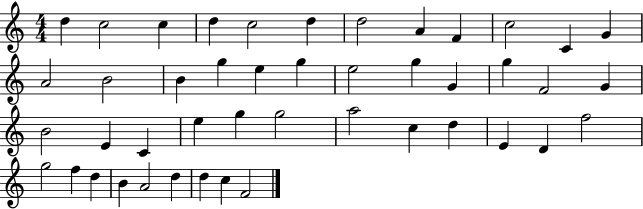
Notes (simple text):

D5/q C5/h C5/q D5/q C5/h D5/q D5/h A4/q F4/q C5/h C4/q G4/q A4/h B4/h B4/q G5/q E5/q G5/q E5/h G5/q G4/q G5/q F4/h G4/q B4/h E4/q C4/q E5/q G5/q G5/h A5/h C5/q D5/q E4/q D4/q F5/h G5/h F5/q D5/q B4/q A4/h D5/q D5/q C5/q F4/h